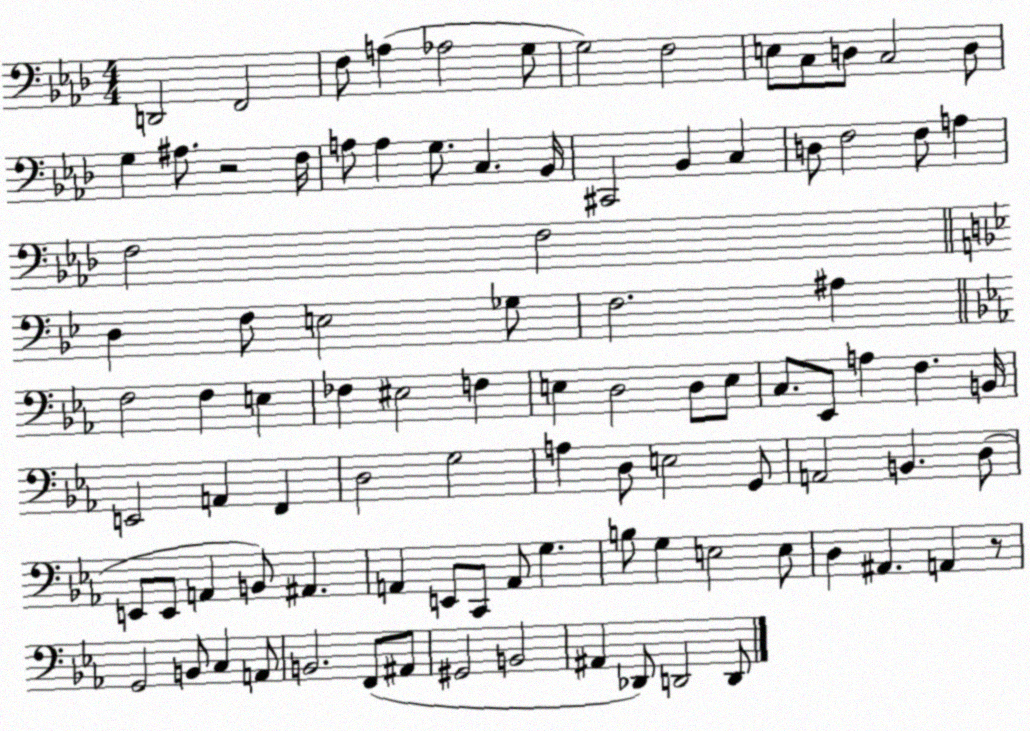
X:1
T:
M:4/4
L:1/8
K:Ab clef=bass
=D,,4 F,,4 | F, (=A,2 _A,4 G, | G,4) F,4 | =E, C, =D, C,4 =D, |
G,2 ^A,3/2 z4 F,/2 | =A, =A,2 G,3/2 C,3 B,,/2 | ^C,,4 B,,2 =C,2 | =D, F,4 F, =A,2 |
F,4 F,4 ||
K:Bb clef=bass
D,2 F, =E,4 _G, | F,6 ^A,2 ||
K:Cm clef=bass
F,4 F,2 =E,2 | _F,2 ^E,4 =F,2 | =E,2 D,4 D, =E, | C,3/2 E,, =A,2 F,3 =B,,/2 |
=E,,4 =A,,2 F,,2 | D,4 G,4 | =A,2 D, =E,4 G,, | =A,,4 =B,,3 (D, |
=E,, =E,, =A,,2 =B,,) ^A,,3 | =A,,2 =E,, C,, =A,, G,3 | =B, G,2 =E,4 =E, | D,2 ^A,,3 =A,,2 z |
G,,4 =B,, C,2 =A,, | =B,,6 (F,, ^A,, | ^G,,4 =B,,4 | ^A,,2 _D,,) =D,,4 =D,, |]